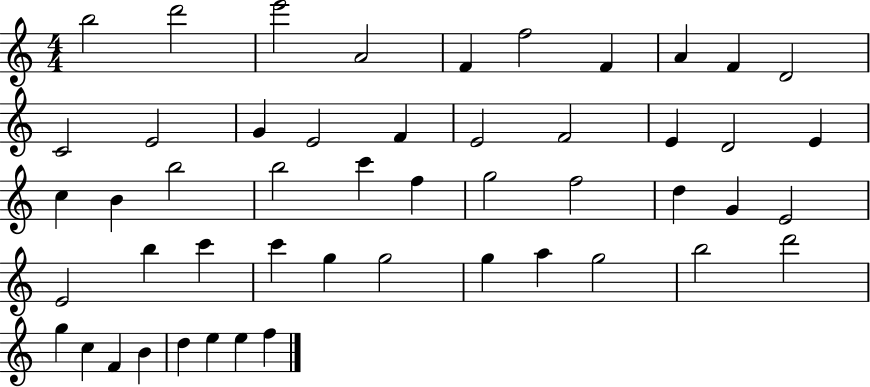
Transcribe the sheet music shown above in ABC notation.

X:1
T:
M:4/4
L:1/8
K:C
b4 d'4 | e'4 A4 | F2 f4 F2 | A2 F2 D4 |
C4 E4 | G2 E4 F2 | E4 F4 | E2 D4 E2 |
c2 B2 b4 | b4 c'2 f2 | g4 f4 | d2 G2 E4 |
E4 b2 c'2 | c'2 g2 g4 | g2 a2 g4 | b4 d'4 |
g2 c2 F2 B2 | d2 e2 e2 f2 |]